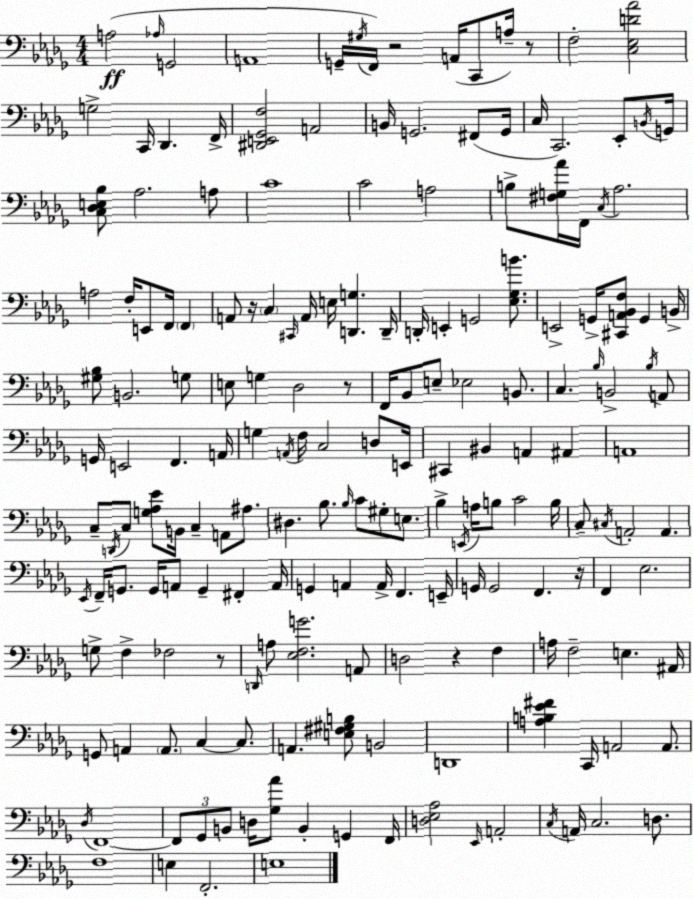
X:1
T:
M:4/4
L:1/8
K:Bbm clef=bass
(!ff!=A,4 {_A,/2} =G,,4 | =A,,8 | !tenuto!=G,,/2 {/^G,/2} F,,/2) z4 (=A,,/2 C,, !tenuto!=A,/2) z | .F,4 [C,E,=DA]4 |
!accent!=G,4 C,,/2 D,,3 !accent!F,,/2 | [^D,,=E,,G,,F,]4 =A,,4 | =B,,/2 =G,,6 (^F,, =G,,/2 | C,/2 C,,6) .E,, {/=B,,/2} =G,,/2 |
[C,D,=E,B,] A,6 =A, | C8 | C4 =A,4 | !accent!=B, [^F,=G,A]/2 =F,,/2 {/C,/2} A,6 |
=A,4 .F,/2 =E,, F,,/2 F,,2 | =A,, z/2 C,2 {^C,,/2} =A,,/2 =E,/2 [=D,,=G,]3 !tenuto!=D,,/2 | .=D,,/2 .=E,,2 =G,,4 [_E,_G,=B]3/2 | !accent!=E,,4 !accent!=G,,/2 [^C,,=A,,B,,F,] =G,,2 !accent!=B,,/2 |
[^G,B,] =B,,6 =G, | =E, =G,2 D,4 z | F,,/2 B,, !tenuto!=E, _E,4 =B,,3/2 | C,3 {B,/2} !accent!=B,,4 {/_B,/2} =A,, |
=G,,/2 =E,,4 F,,3 =A,,/2 | =G,2 {/=A,,/2} F,/2 C,4 =D, =E,,/2 | ^C,,2 ^B,,2 =A,,2 ^A,,2 | =A,,8 |
!tenuto!C, {/=D,,/2} C, [=G,A,E] =B,,/2 !tenuto!C,2 =A,, ^A,3/2 | ^D,3 B,3/2 {B,/2} C .^G, =E,3/2 | !accent!B,2 {/=E,,/2} =A,/2 =B, C4 =B,/2 | !tenuto!C, {/^C,/2} .=A,,4 =A,,3 |
{/E,,/2} !tenuto!F,,/2 =G,,3/2 =G,,/2 =A,, !tenuto!=G,,2 .^F,,2 =A,,/2 | =G,,2 =A,,2 !accent!=A,,/2 F,,3 !tenuto!=E,,/2 | =G,,/2 =G,,4 F,,3 z/2 | F,,2 E,6 |
!accent!=G, !accent!F,2 _F,4 z | {=D,,/2} =A, [E,F,=G]6 =A,, | =D,4 z2 F,2 | =A,/2 !tenuto!F,4 =E,3 ^A,,/2 |
=G,, =A,,2 =A,,3/2 C,2- C,3/2 | =A,,3 [=E,^F,^G,=B,] =B,,4 | =D,,8 | [=A,=B,E^F]2 C,,/2 =A,,4 =A,,3/2 |
{/D,/2} F,,8- | (3F,, G,, =B,, =D,/2 [G,A] .=B,,2 =G,,2 F,,/2 | [=D,E,A,]4 {E,,/2} .=A,,4 | {/C,/2} =A,,/2 C,6 =D,3/2 |
F,8 | =E,2 .F,,6 | =E,8 |]